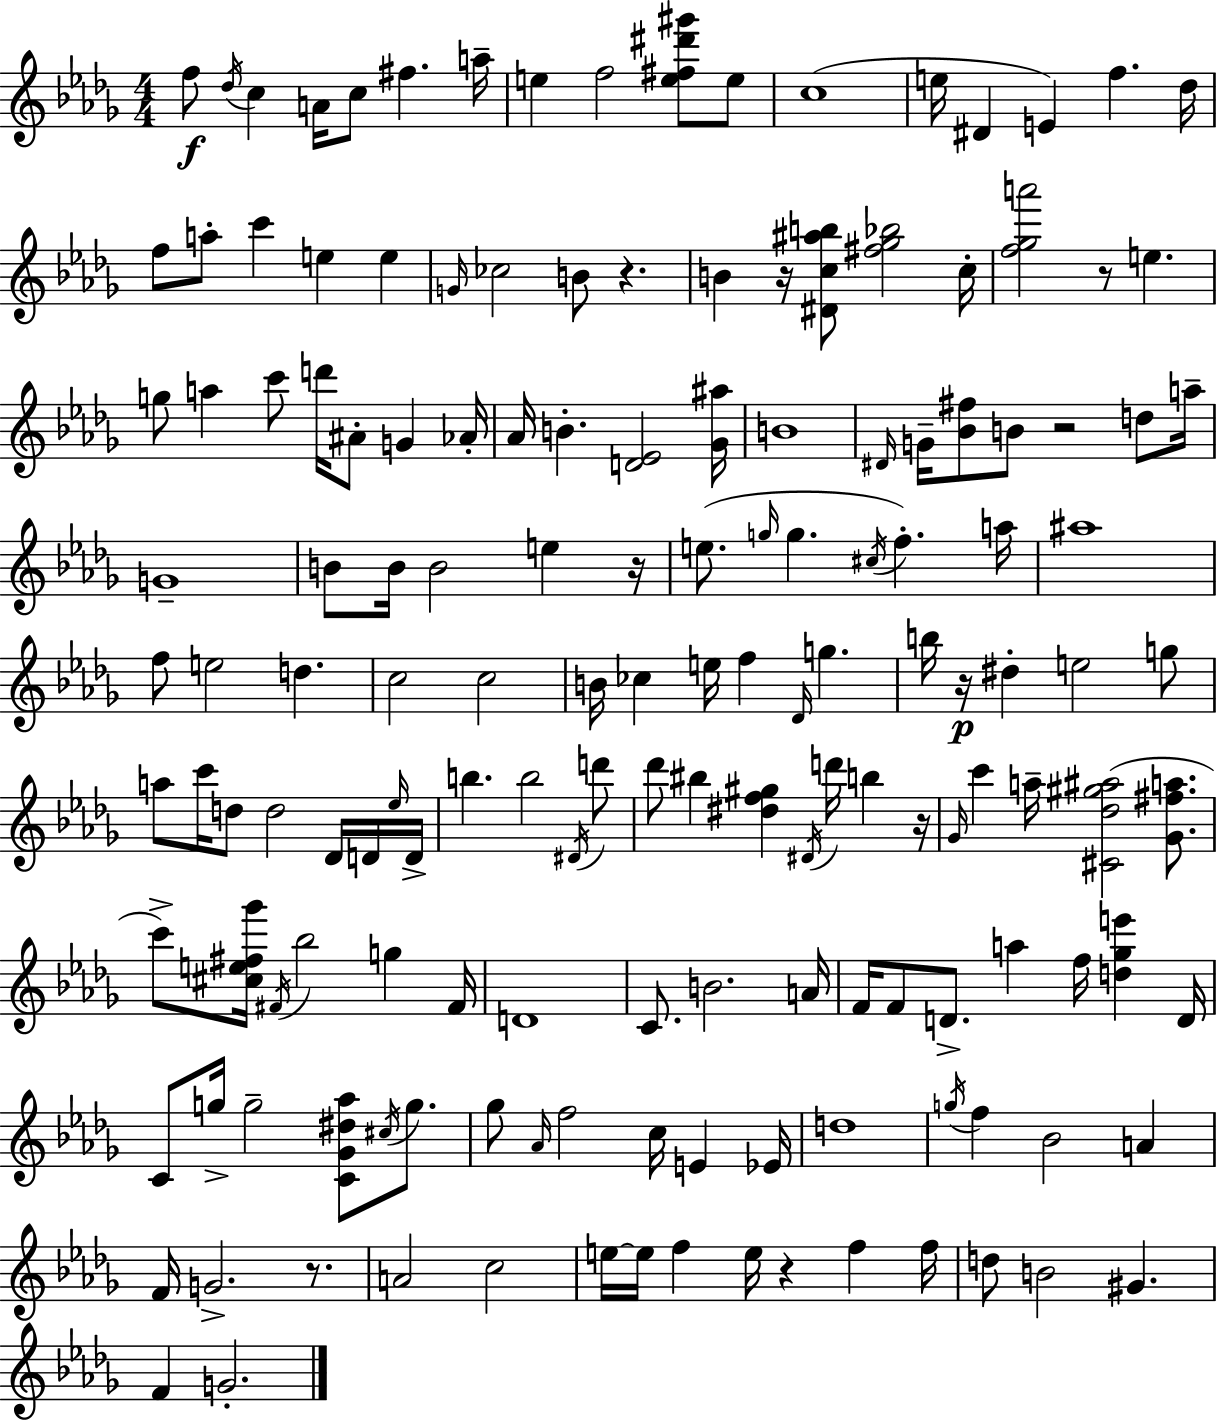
X:1
T:
M:4/4
L:1/8
K:Bbm
!f!f {/d/2} c2 =A/2 c ^f3 !tenuto!=a/2 | =e2 f4 [=e^f^d'^g'] =e | (c8 | =e/2 ^D2 =E2) f3 _d/2 |
f .=a c'2 =e2 =e2 | {=G/2} _c4 =B z3 | =B2 z/2 [^Dc^a=b] [^fg_b]4 .c/2 | [fg=a']4 z =e3 |
=g =a2 c' =d'/2 .^A =G2 ._A/2 | A/2 .=B3 [=DE]4 [G^a]/2 | =B8 | {^D/2} !tenuto!=G/2 [B^f] =B z4 =d !tenuto!=a/2 |
!tenuto!=G8 | =B =B/2 =B4 =e2 z/2 | (=e3/2 {=g/2} =g3 {/^c/2} .f3) =a/2 | ^a8 |
f =e4 =d3 | c4 c4 | =B/2 _c2 =e/2 f2 {D/2} =g3 | =b/2 !p!z/2 .^d2 =e4 =g |
=a c'/2 =d =d4 _D/2 =D/2 {e/2} !accent!=D/2 | =b3 =b4 {/^D/2} =d' | d' ^b2 [^df^g]2 {/^D/2} =d'/2 =b2 z/2 | {G/2} c'2 !tenuto!=a/2 ([^Cd^g^a]4 [_G^f=a]3/2 |
!accent!c') [^c=e^fg']/2 {/^F/2} b4 =g2 ^F/2 | =D8 | C3/2 =B6 =A/2 | F/2 F !accent!=D3/2 =a2 f/2 [=dg=e']2 =D/2 |
C !accent!=g/2 !tenuto!=g4 [C_G^da] {/^c/2} =g3/2 | g {A/2} f4 c/2 =E2 _E/2 | =d8 | {/=g/2} f2 B4 =A2 |
F/2 !accent!=G6 z3/2 | =A4 c4 | =e/2- =e/2 f2 =e/2 z2 f2 f/2 | =d =B4 ^G3 |
F2 .=G6 |]